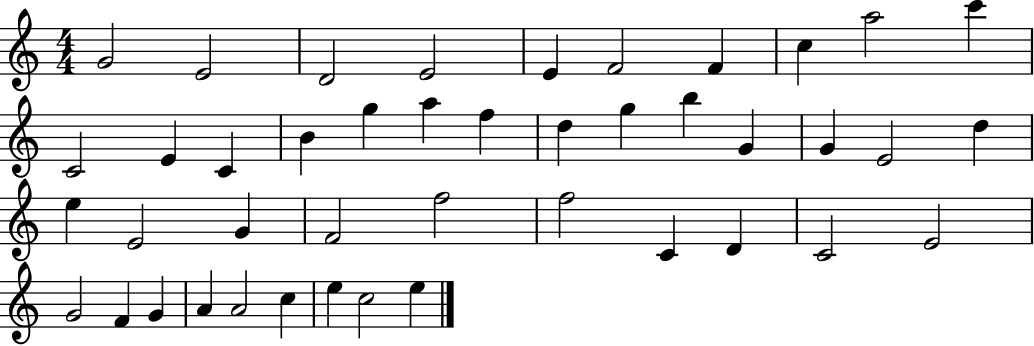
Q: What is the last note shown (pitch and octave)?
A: E5